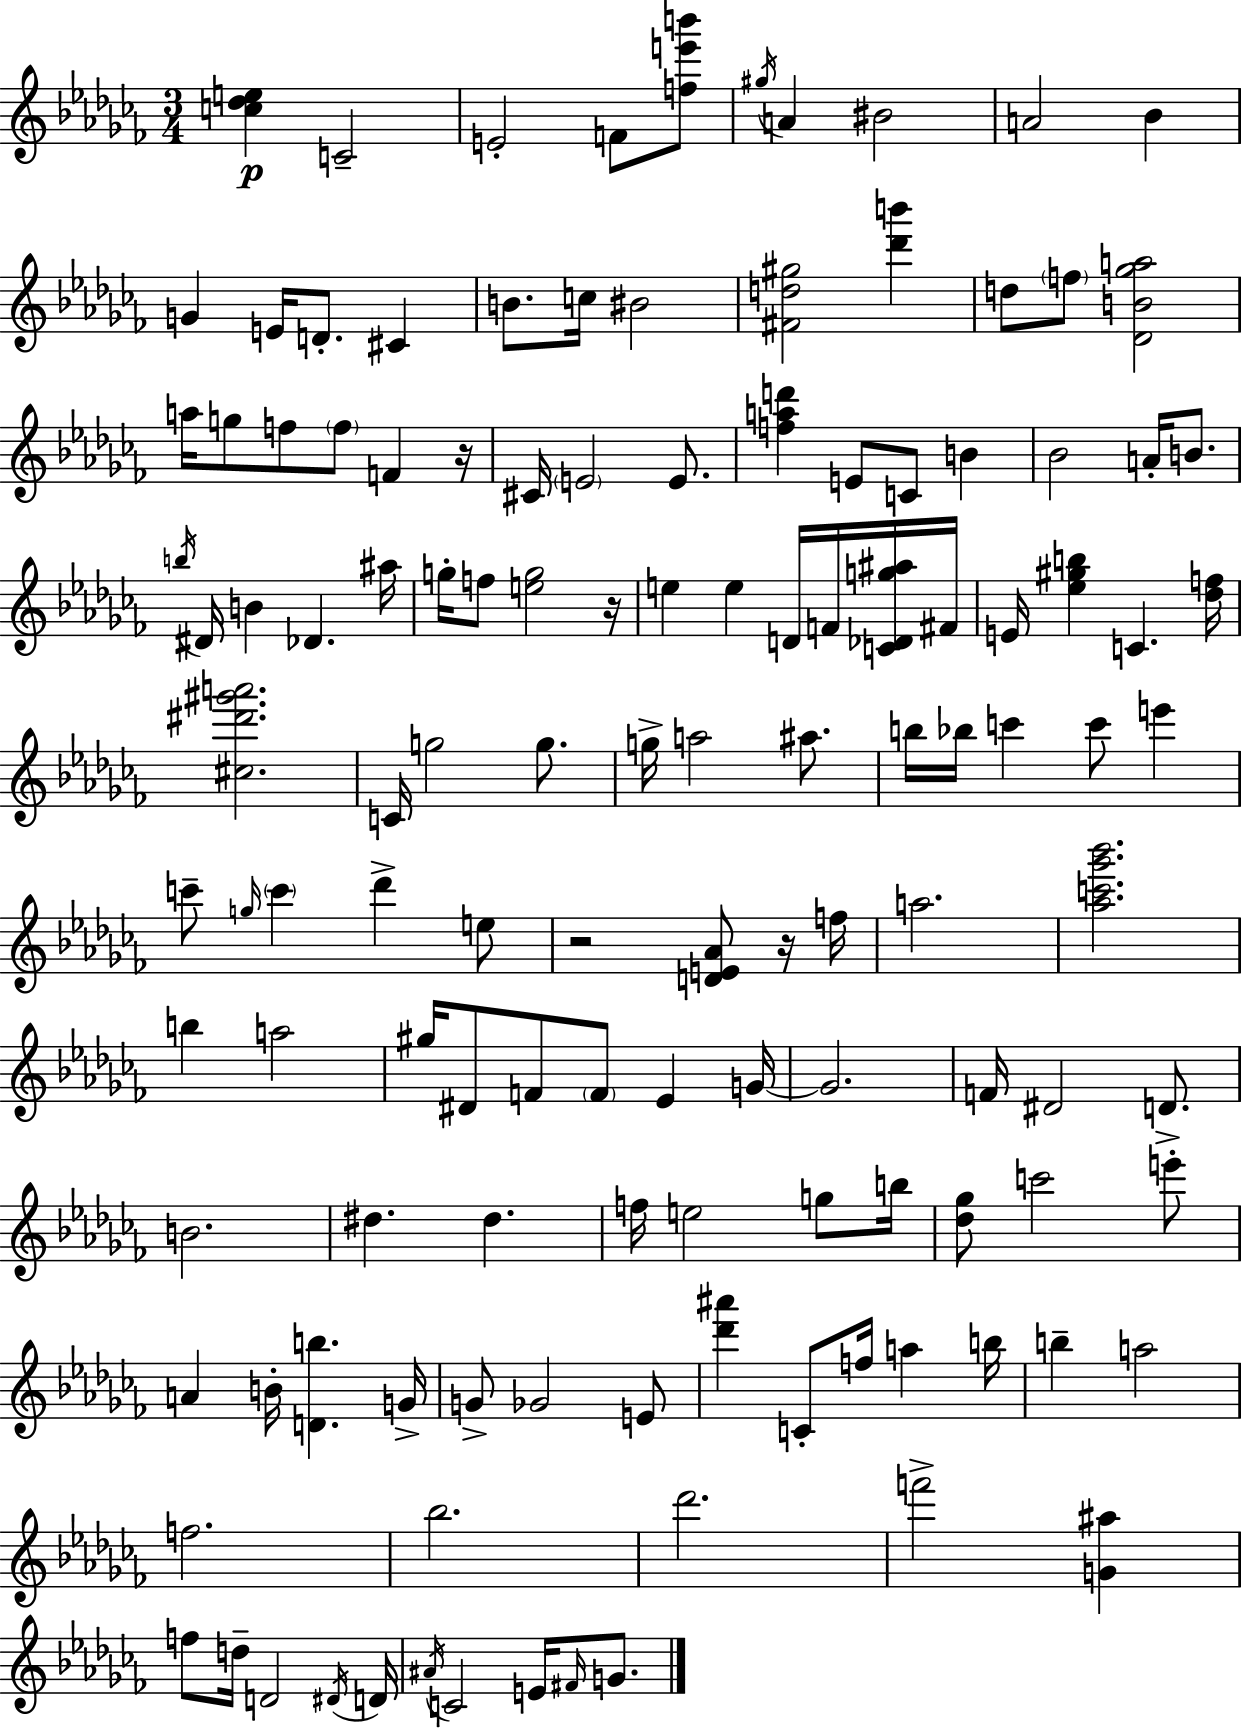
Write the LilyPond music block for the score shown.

{
  \clef treble
  \numericTimeSignature
  \time 3/4
  \key aes \minor
  <c'' des'' e''>4\p c'2-- | e'2-. f'8 <f'' e''' b'''>8 | \acciaccatura { gis''16 } a'4 bis'2 | a'2 bes'4 | \break g'4 e'16 d'8.-. cis'4 | b'8. c''16 bis'2 | <fis' d'' gis''>2 <des''' b'''>4 | d''8 \parenthesize f''8 <des' b' ges'' a''>2 | \break a''16 g''8 f''8 \parenthesize f''8 f'4 r16 | cis'16 \parenthesize e'2 e'8. | <f'' a'' d'''>4 e'8 c'8 b'4 | bes'2 a'16-. b'8. | \break \acciaccatura { b''16 } dis'16 b'4 des'4. ais''16 | g''16-. f''8 <e'' g''>2 r16 | e''4 e''4 d'16 f'16 <c' des' g'' ais''>16 fis'16 | e'16 <ees'' gis'' b''>4 c'4. <des'' f''>16 | \break <cis'' dis''' gis''' a'''>2. | c'16 g''2 g''8. | g''16-> a''2 ais''8. | b''16 bes''16 c'''4 c'''8 e'''4 | \break c'''8-- \grace { g''16 } \parenthesize c'''4 des'''4-> e''8 | r2 <d' e' aes'>8 r16 f''16 | a''2. | <aes'' c''' ges''' bes'''>2. | \break b''4 a''2 | gis''16 dis'8 f'8 \parenthesize f'8 ees'4 g'16~ | g'2. | f'16 dis'2 d'8.-> | \break b'2. | dis''4. dis''4. | f''16 e''2 g''8 b''16 | <des'' ges''>8 c'''2 e'''8-. | \break a'4 b'16-. <d' b''>4. g'16-> | g'8-> ges'2 e'8 | <des''' ais'''>4 c'8-. f''16 a''4 b''16 | b''4-- a''2 | \break f''2. | bes''2. | des'''2. | f'''2-> <g' ais''>4 | \break f''8 d''16-- d'2 \acciaccatura { dis'16 } d'16 | \acciaccatura { ais'16 } c'2 e'16 \grace { fis'16 } g'8. | \bar "|."
}